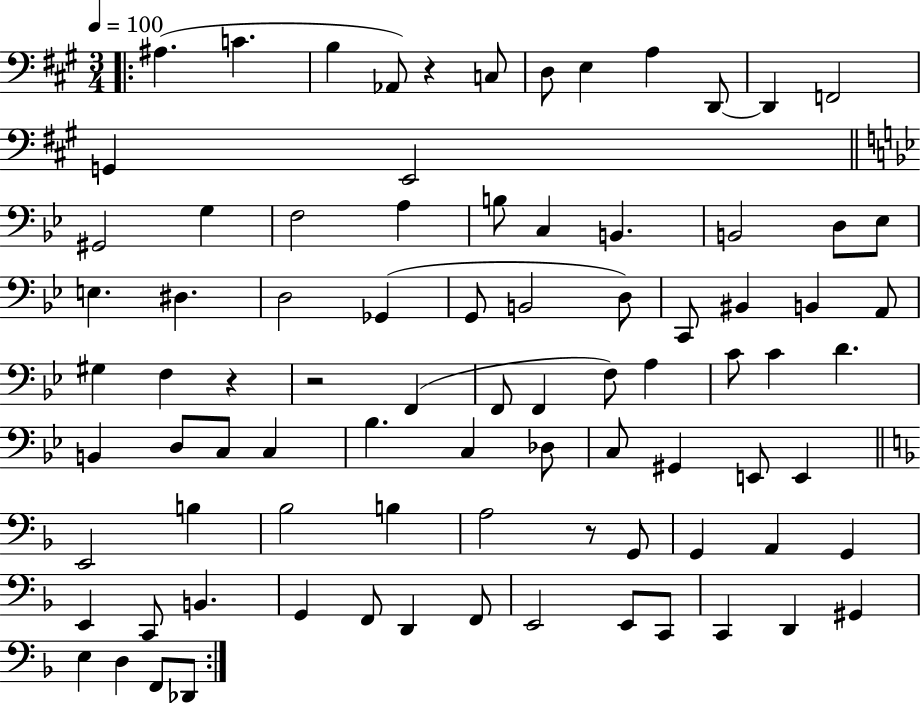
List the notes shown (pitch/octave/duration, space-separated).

A#3/q. C4/q. B3/q Ab2/e R/q C3/e D3/e E3/q A3/q D2/e D2/q F2/h G2/q E2/h G#2/h G3/q F3/h A3/q B3/e C3/q B2/q. B2/h D3/e Eb3/e E3/q. D#3/q. D3/h Gb2/q G2/e B2/h D3/e C2/e B#2/q B2/q A2/e G#3/q F3/q R/q R/h F2/q F2/e F2/q F3/e A3/q C4/e C4/q D4/q. B2/q D3/e C3/e C3/q Bb3/q. C3/q Db3/e C3/e G#2/q E2/e E2/q E2/h B3/q Bb3/h B3/q A3/h R/e G2/e G2/q A2/q G2/q E2/q C2/e B2/q. G2/q F2/e D2/q F2/e E2/h E2/e C2/e C2/q D2/q G#2/q E3/q D3/q F2/e Db2/e